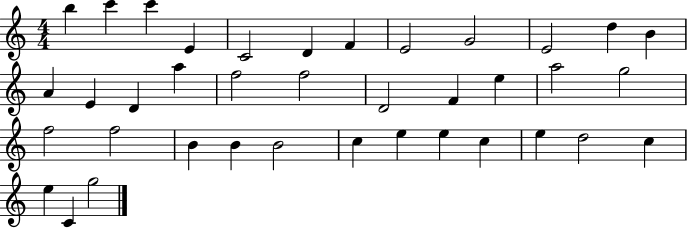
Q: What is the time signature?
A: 4/4